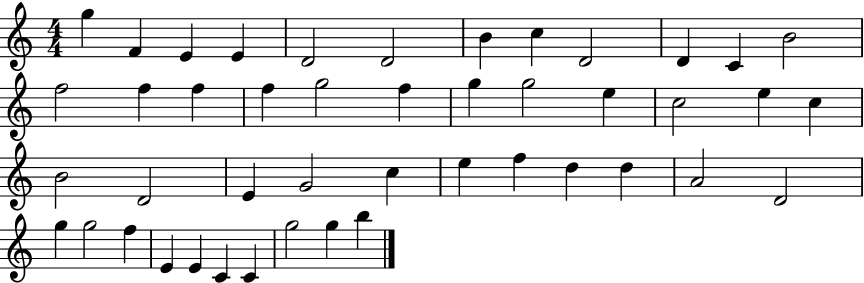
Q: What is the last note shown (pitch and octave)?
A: B5